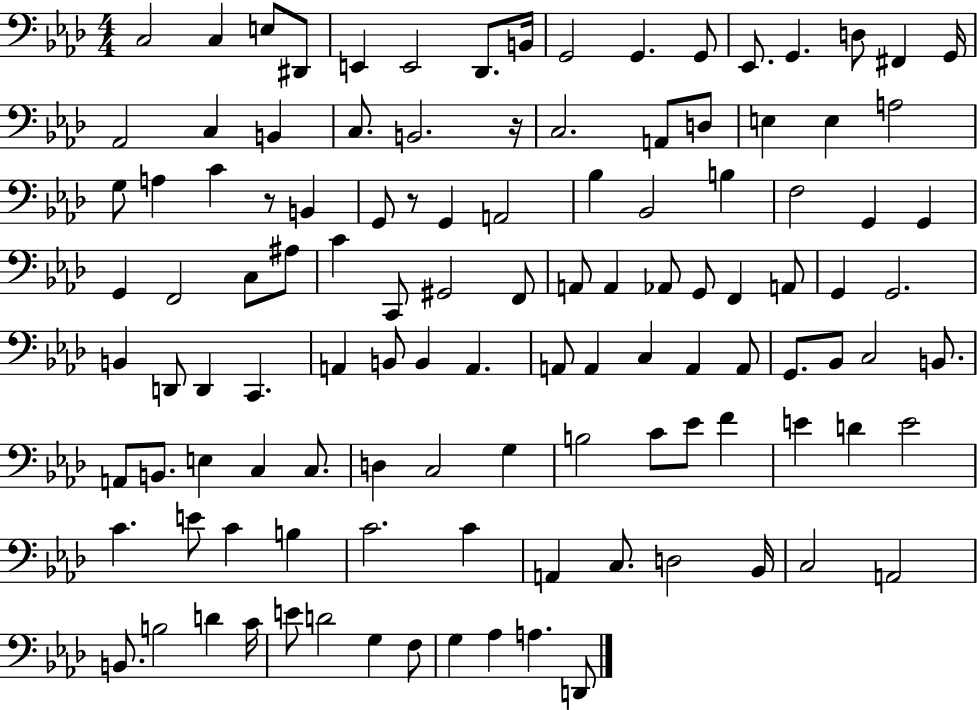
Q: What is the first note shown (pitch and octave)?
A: C3